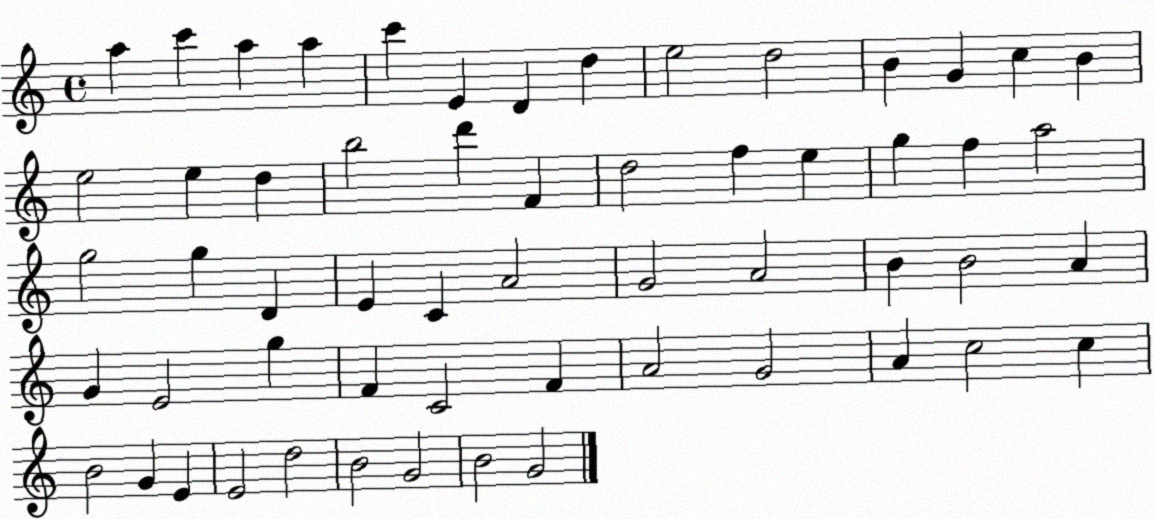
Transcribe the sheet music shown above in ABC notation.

X:1
T:
M:C
L:1/8
K:C
a2 c'2 a2 a2 | c'2 E2 D2 d2 | e4 d4 | B2 G2 c2 B2 |
e4 e2 d2 | b4 d'2 F2 | d4 f2 e2 | g2 f2 a4 |
g4 g2 D2 | E2 C2 A4 | G4 A4 | B2 B4 A2 |
G2 E4 g2 | F2 C4 F2 | A4 G4 | A2 c4 c2 |
B4 G2 E2 | E4 d4 | B4 G4 | B4 G4 |]